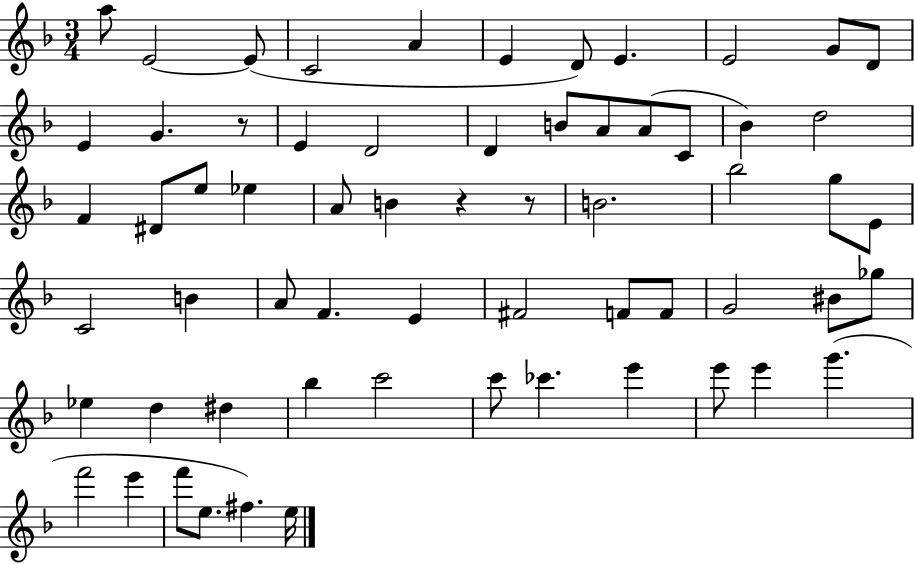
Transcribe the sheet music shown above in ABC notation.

X:1
T:
M:3/4
L:1/8
K:F
a E4- (E | C4 A2 | E2 D) E3 | E4 G D |
E2 G3 z | E2 D4 | D2 =B A (A C | B2) d4 |
F2 ^D e _e2 | A =B2 z2 z | =B6 | b4 g E |
C4 =B2 | A F3 E2 | ^F4 =F =F | G4 ^B _g |
_e2 d2 ^d2 | b2 c'4 | c' _c'3 e'2 | e' e'2 (g'3 |
f'4 e'2 | f' e3/2 ^f3) e/2 |]